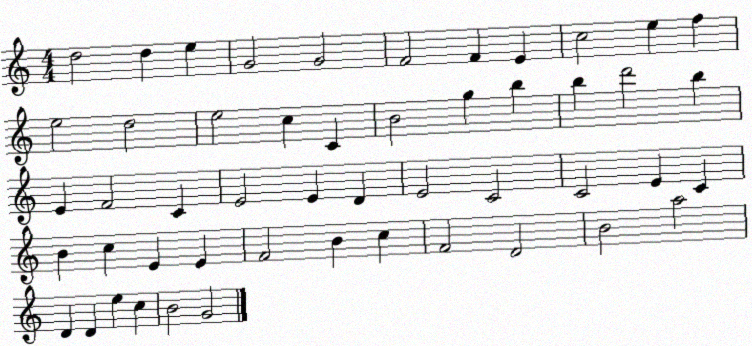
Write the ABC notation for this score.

X:1
T:
M:4/4
L:1/8
K:C
d4 d2 e2 | G4 G4 | F4 F2 E2 | c4 e2 f2 |
e4 d4 | e4 c2 C2 | B4 g2 b2 | b2 d'4 b2 |
E2 F4 C2 | E4 E2 D2 | E4 C4 | C4 E2 C2 |
B2 c2 E2 E2 | F4 B2 c2 | F4 D4 | B4 a4 |
D2 D2 e2 c2 | B4 G4 |]